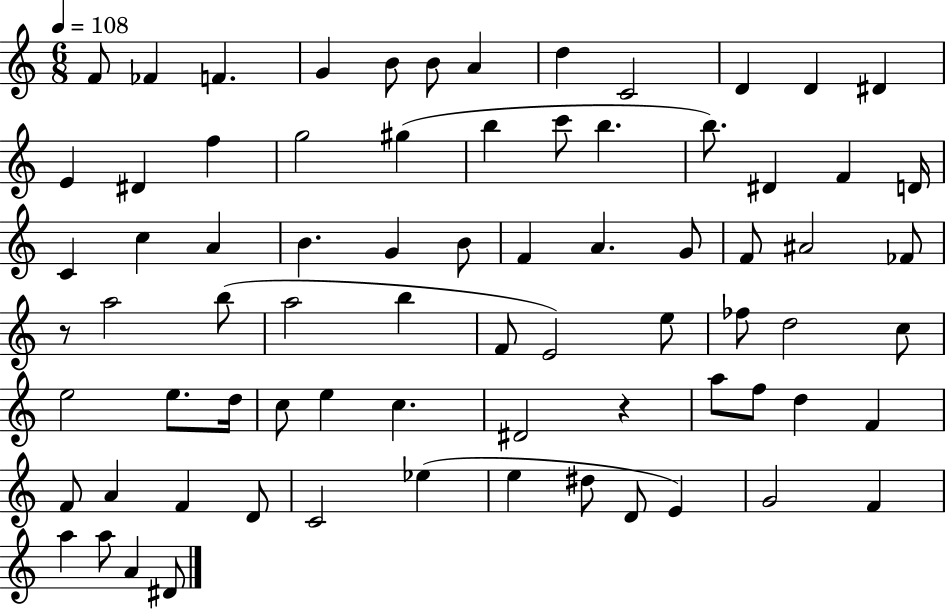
F4/e Fb4/q F4/q. G4/q B4/e B4/e A4/q D5/q C4/h D4/q D4/q D#4/q E4/q D#4/q F5/q G5/h G#5/q B5/q C6/e B5/q. B5/e. D#4/q F4/q D4/s C4/q C5/q A4/q B4/q. G4/q B4/e F4/q A4/q. G4/e F4/e A#4/h Fb4/e R/e A5/h B5/e A5/h B5/q F4/e E4/h E5/e Fb5/e D5/h C5/e E5/h E5/e. D5/s C5/e E5/q C5/q. D#4/h R/q A5/e F5/e D5/q F4/q F4/e A4/q F4/q D4/e C4/h Eb5/q E5/q D#5/e D4/e E4/q G4/h F4/q A5/q A5/e A4/q D#4/e